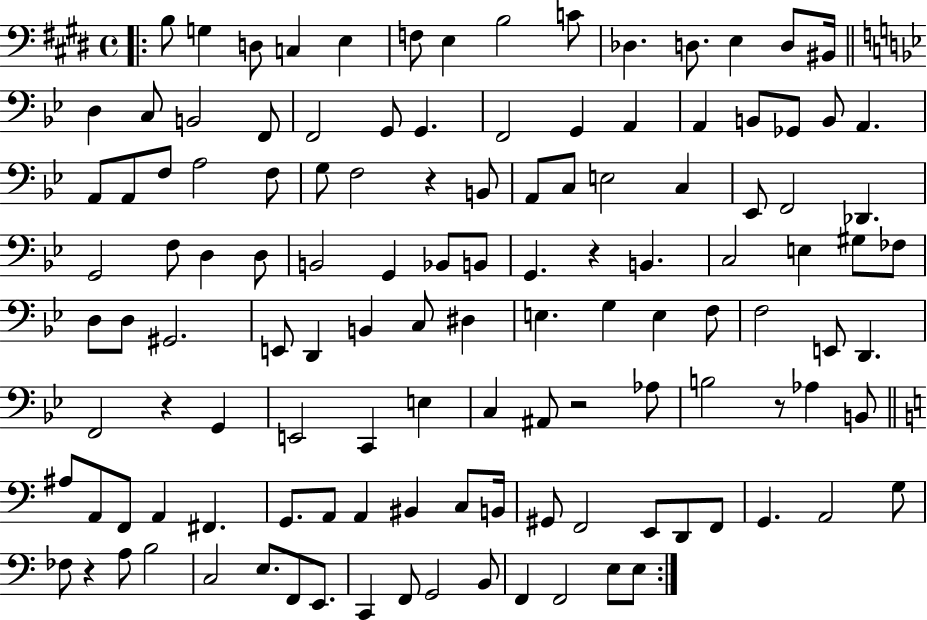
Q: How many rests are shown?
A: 6